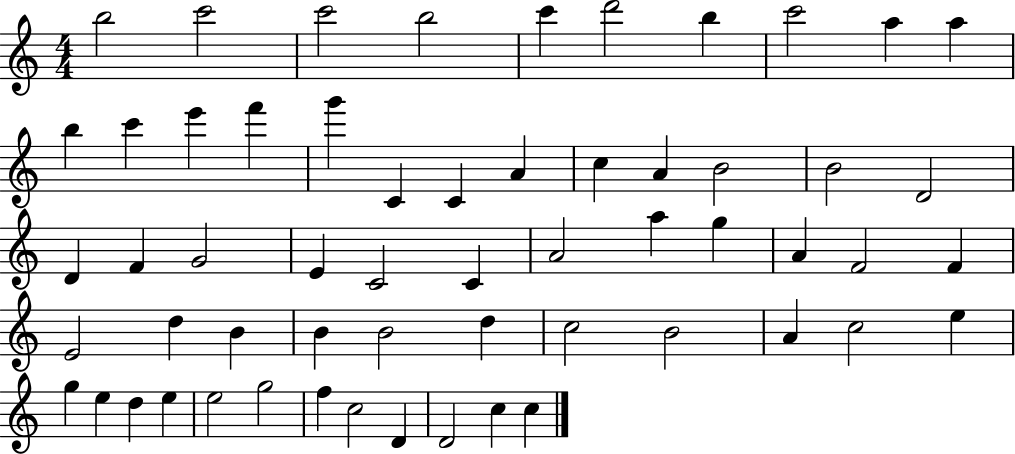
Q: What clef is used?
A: treble